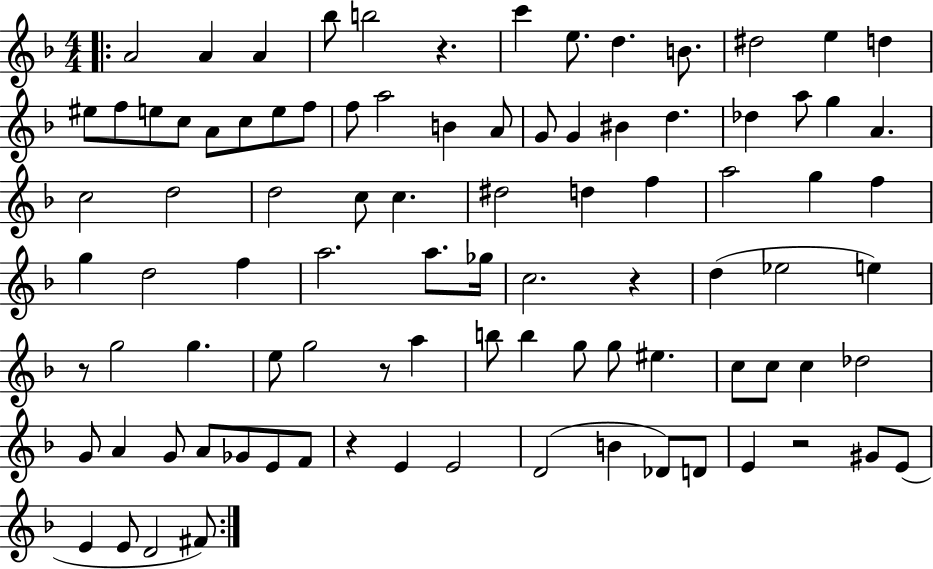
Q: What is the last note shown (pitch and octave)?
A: F#4